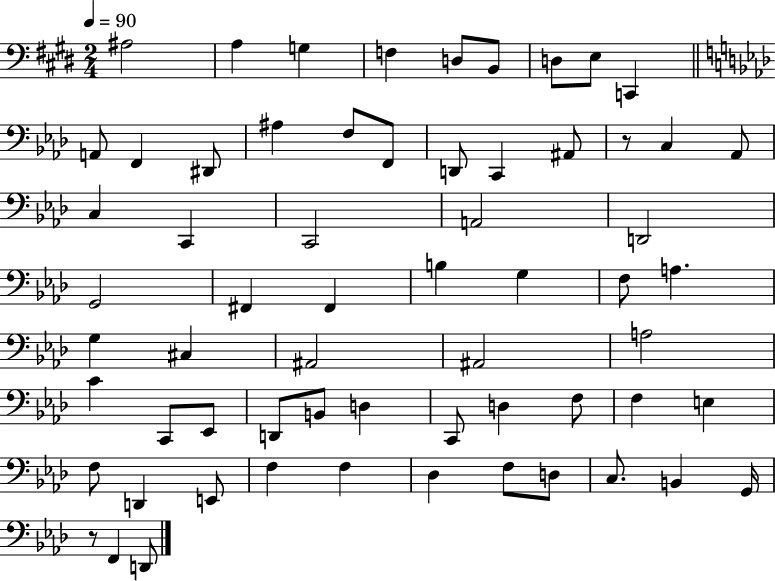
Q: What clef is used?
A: bass